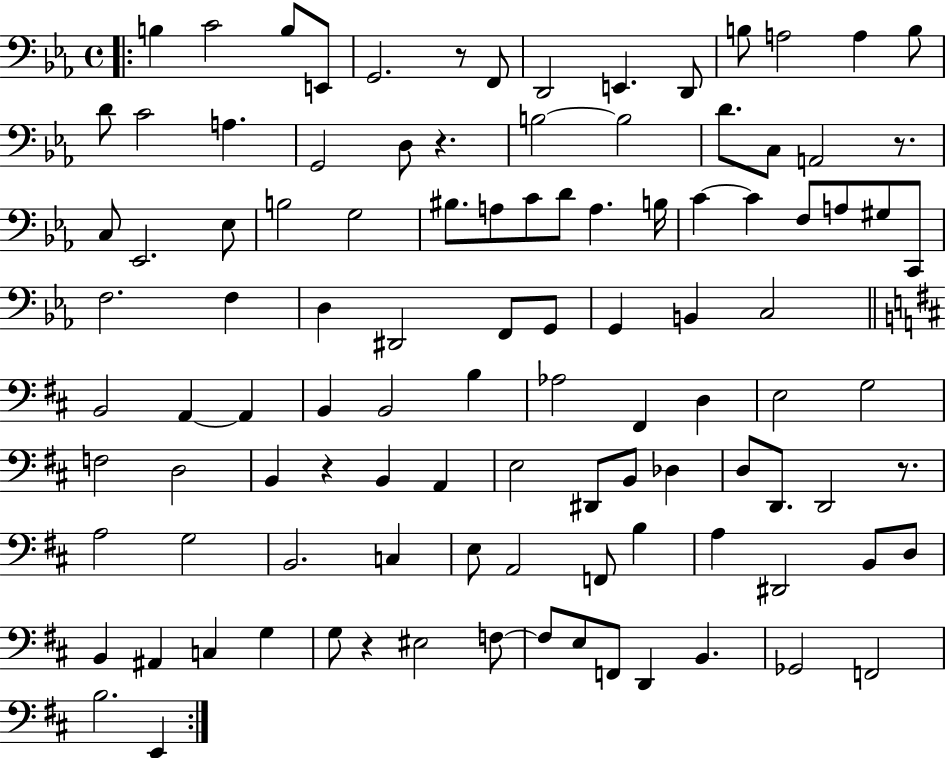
B3/q C4/h B3/e E2/e G2/h. R/e F2/e D2/h E2/q. D2/e B3/e A3/h A3/q B3/e D4/e C4/h A3/q. G2/h D3/e R/q. B3/h B3/h D4/e. C3/e A2/h R/e. C3/e Eb2/h. Eb3/e B3/h G3/h B#3/e. A3/e C4/e D4/e A3/q. B3/s C4/q C4/q F3/e A3/e G#3/e C2/e F3/h. F3/q D3/q D#2/h F2/e G2/e G2/q B2/q C3/h B2/h A2/q A2/q B2/q B2/h B3/q Ab3/h F#2/q D3/q E3/h G3/h F3/h D3/h B2/q R/q B2/q A2/q E3/h D#2/e B2/e Db3/q D3/e D2/e. D2/h R/e. A3/h G3/h B2/h. C3/q E3/e A2/h F2/e B3/q A3/q D#2/h B2/e D3/e B2/q A#2/q C3/q G3/q G3/e R/q E#3/h F3/e F3/e E3/e F2/e D2/q B2/q. Gb2/h F2/h B3/h. E2/q